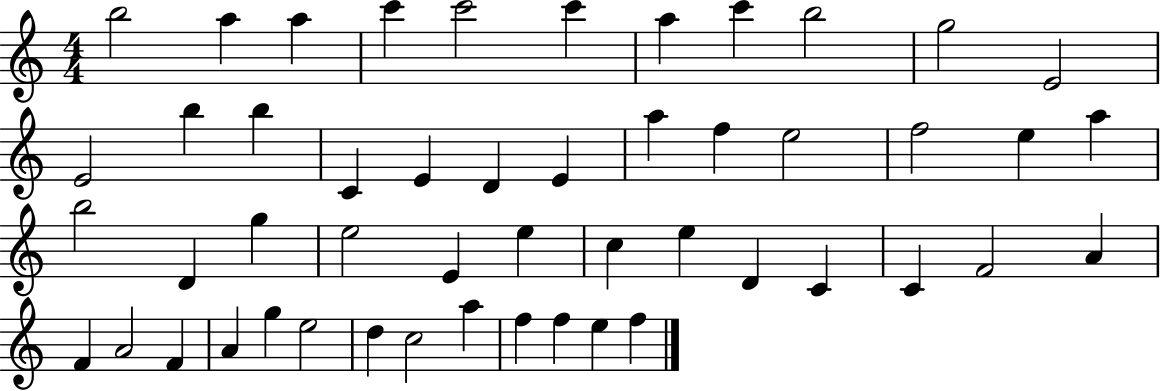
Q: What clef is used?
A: treble